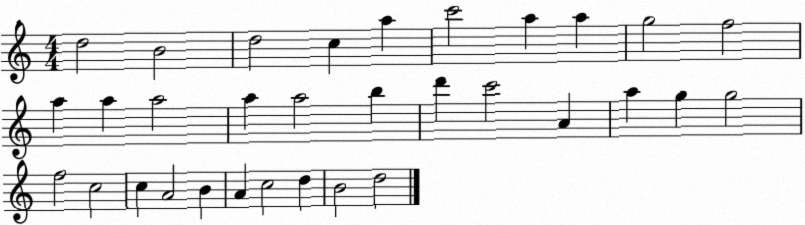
X:1
T:
M:4/4
L:1/8
K:C
d4 B4 | d4 c2 a2 | c'4 a2 a2 | g4 f4 |
a2 a2 a4 | a2 a4 b2 | d'2 c'4 A2 | a2 g2 g4 |
f4 c4 | c2 A4 B2 | A2 c4 d2 | B4 d4 |]